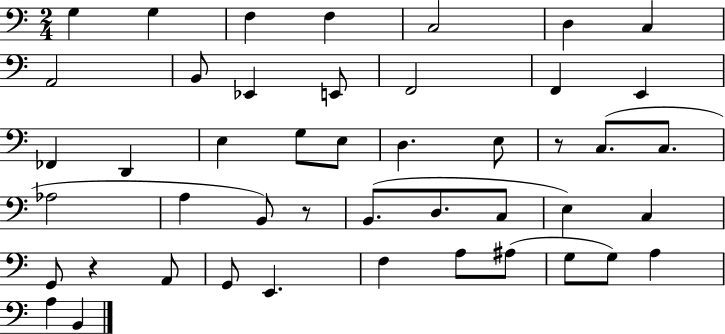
{
  \clef bass
  \numericTimeSignature
  \time 2/4
  \key c \major
  g4 g4 | f4 f4 | c2 | d4 c4 | \break a,2 | b,8 ees,4 e,8 | f,2 | f,4 e,4 | \break fes,4 d,4 | e4 g8 e8 | d4. e8 | r8 c8.( c8. | \break aes2 | a4 b,8) r8 | b,8.( d8. c8 | e4) c4 | \break g,8 r4 a,8 | g,8 e,4. | f4 a8 ais8( | g8 g8) a4 | \break a4 b,4 | \bar "|."
}